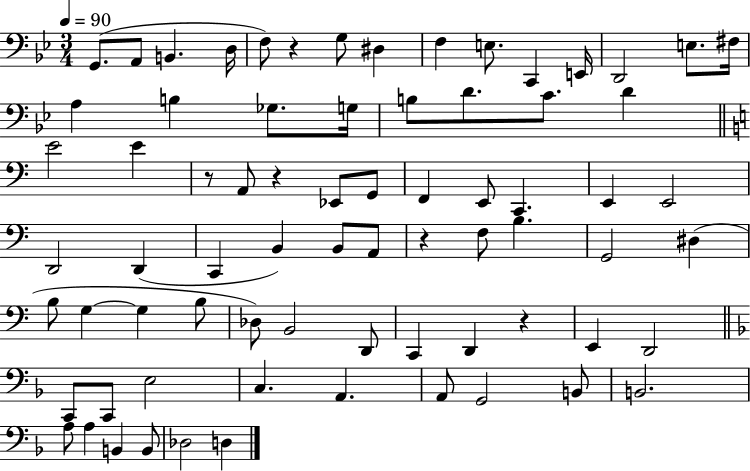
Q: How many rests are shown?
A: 5